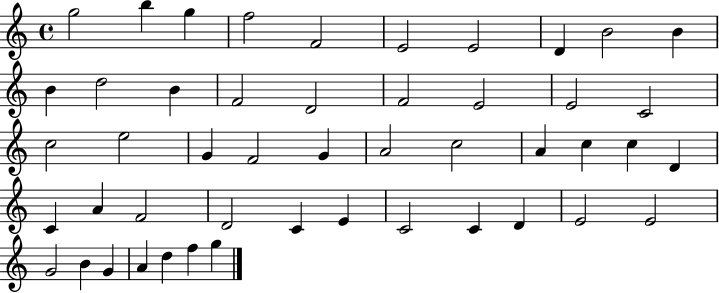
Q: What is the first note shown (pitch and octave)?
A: G5